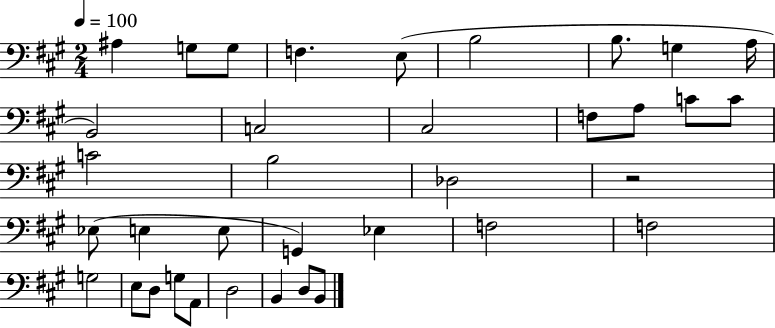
X:1
T:
M:2/4
L:1/8
Q:1/4=100
K:A clef=bass
^A,2 =G, =G, | =F,3 (E, | B,4 | B,3/2 =G,2 A,/2 |
B,,4) | =C,4 | C,4 | =F, A, =C =C |
=C4 | B,4 | _D,4 | z4 |
(_E, =E,2 =E, | =G,,2) _E,2 | =F,4 | =F,4 |
=G,4 | E, D, =G, A,, | D,4 | B,,2 D, B,, |]